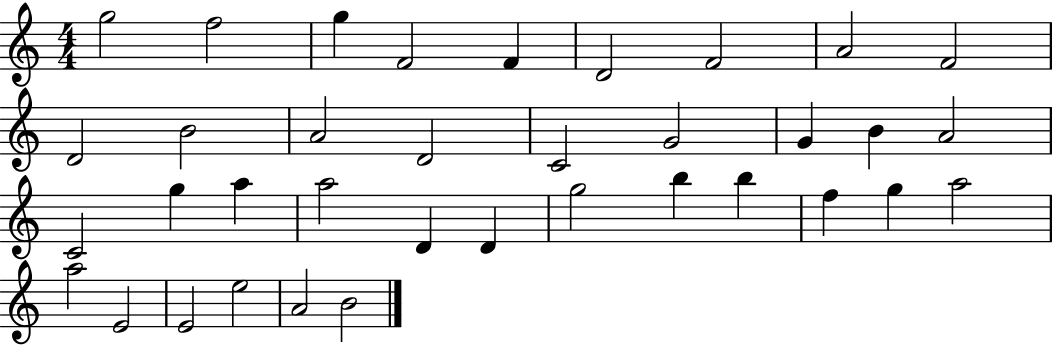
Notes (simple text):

G5/h F5/h G5/q F4/h F4/q D4/h F4/h A4/h F4/h D4/h B4/h A4/h D4/h C4/h G4/h G4/q B4/q A4/h C4/h G5/q A5/q A5/h D4/q D4/q G5/h B5/q B5/q F5/q G5/q A5/h A5/h E4/h E4/h E5/h A4/h B4/h